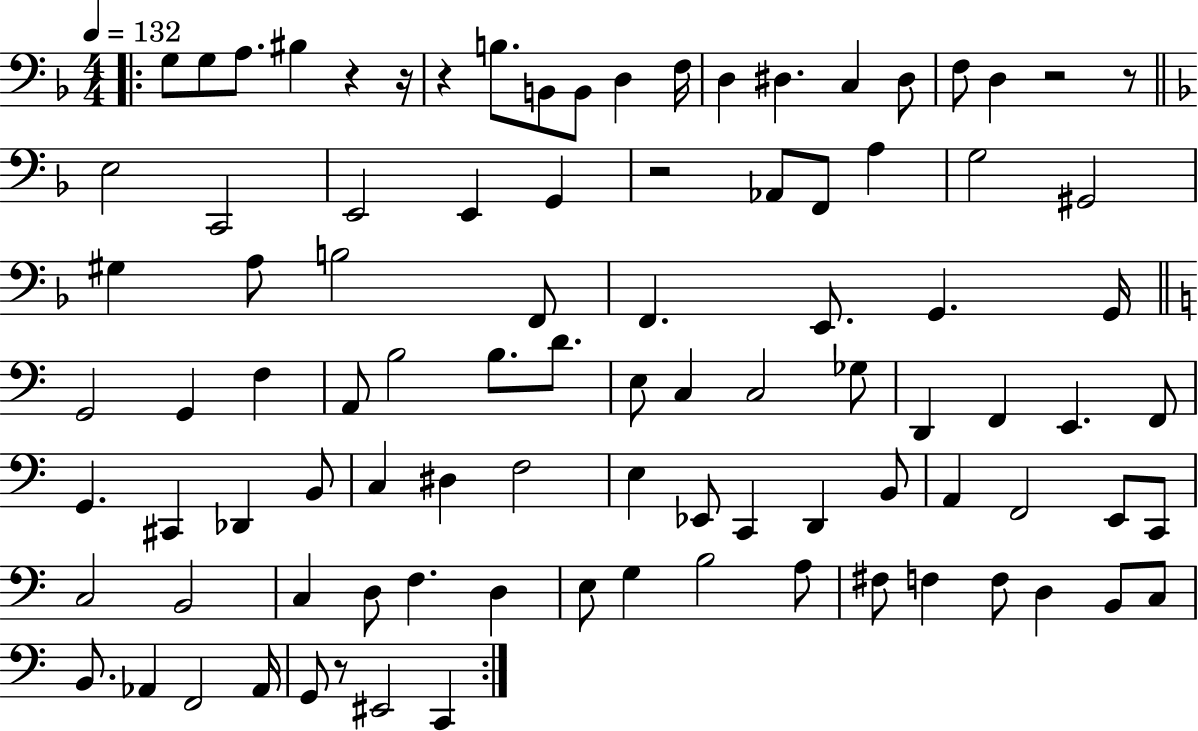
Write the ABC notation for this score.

X:1
T:
M:4/4
L:1/8
Q:1/4=132
K:F clef=bass
|: G, G, A,3/2 ^B,2 z2 z/2 | z2 =B,3/2 =B,, =B,, D,2 F,/2 | D,2 ^D,3 C,2 ^D, | F, D,2 z4 z ||
K:F clef=bass
E,4 C,,4 | E,,4 E,,2 G,,2 | z4 _A,, F,, =A,2 | G,4 ^G,,4 |
^G,2 A, =B,4 F,, | F,,3 E,,3/2 G,,3 G,,/2 ||
K:C clef=bass
G,,4 G,,2 F,2 | A,, B,4 B,3/2 D3/2 | E, C,2 C,4 _G, | D,,2 F,,2 E,,3 F,, |
G,,3 ^C,,2 _D,,2 B,, | C,2 ^D,2 F,4 | E,2 _E,, C,,2 D,,2 B,, | A,,2 F,,4 E,, C,, |
C,4 B,,4 | C,2 D, F,3 D,2 | E, G,2 B,4 A, | ^F, =F,2 =F, D,2 B,, C, |
B,,3/2 _A,,2 F,,4 _A,,/2 | G,, z ^E,,4 C,,2 :|